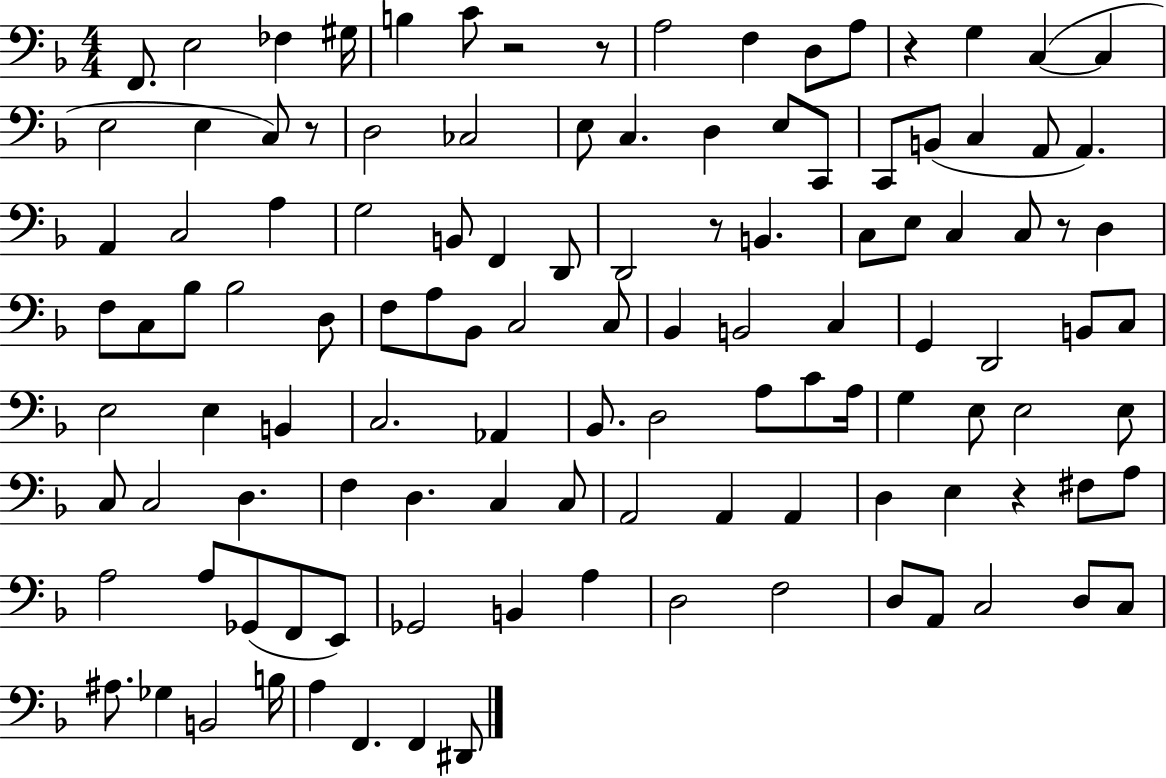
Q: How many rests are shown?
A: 7